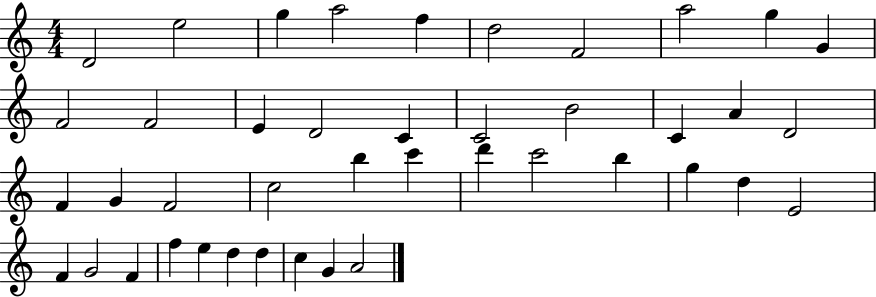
D4/h E5/h G5/q A5/h F5/q D5/h F4/h A5/h G5/q G4/q F4/h F4/h E4/q D4/h C4/q C4/h B4/h C4/q A4/q D4/h F4/q G4/q F4/h C5/h B5/q C6/q D6/q C6/h B5/q G5/q D5/q E4/h F4/q G4/h F4/q F5/q E5/q D5/q D5/q C5/q G4/q A4/h